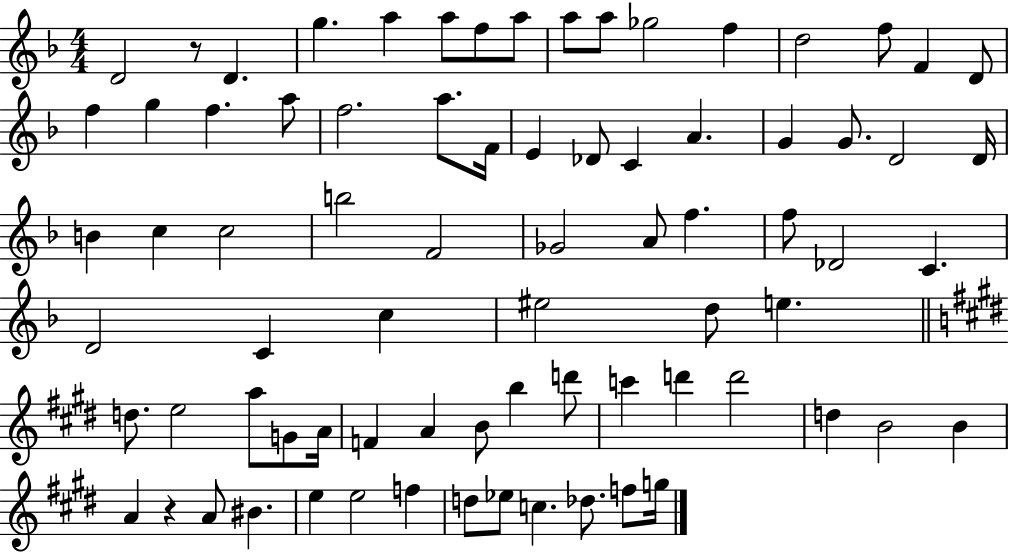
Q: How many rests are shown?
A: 2